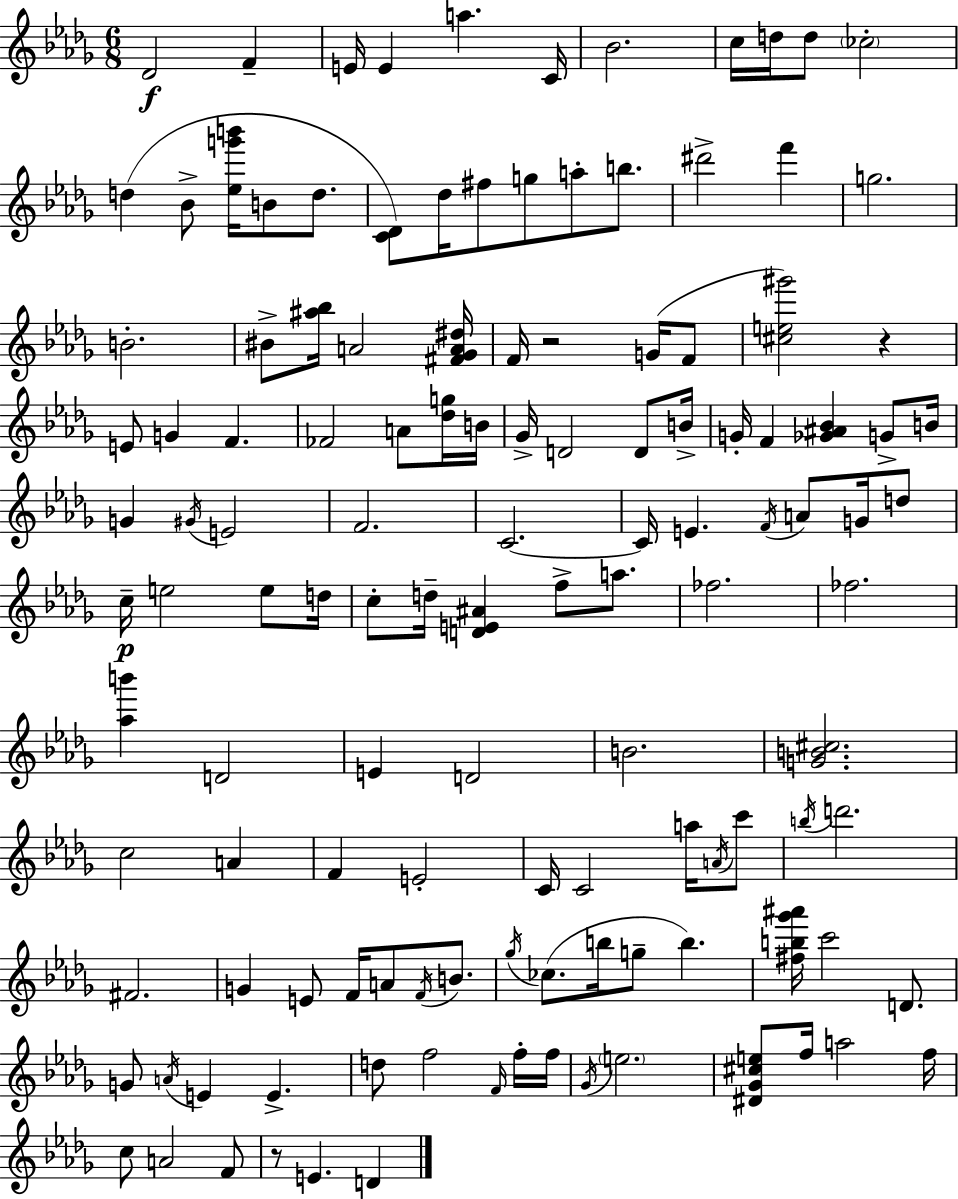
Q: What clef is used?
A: treble